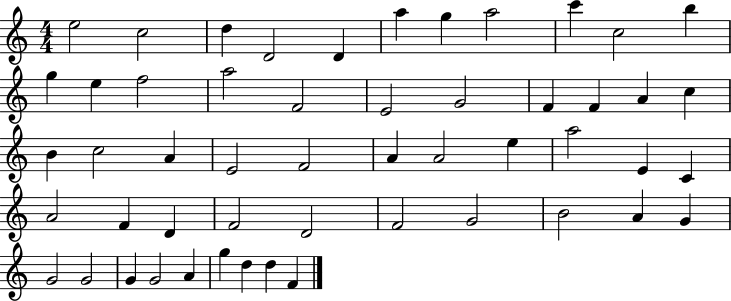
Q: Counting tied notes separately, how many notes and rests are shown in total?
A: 52